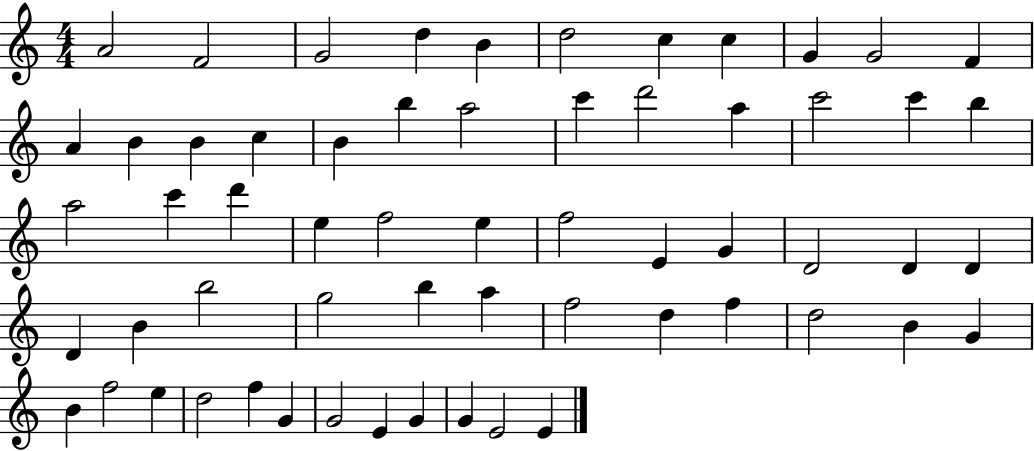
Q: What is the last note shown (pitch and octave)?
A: E4